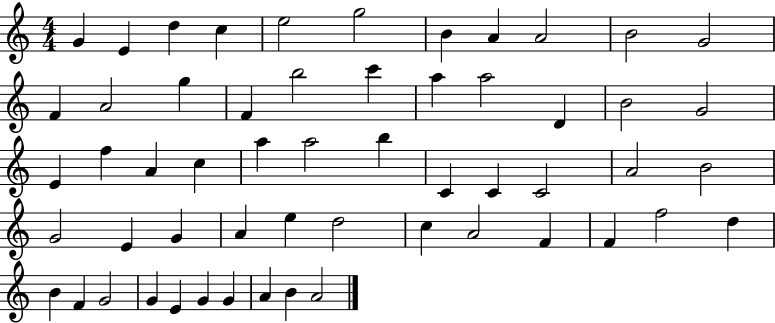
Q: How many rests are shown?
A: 0